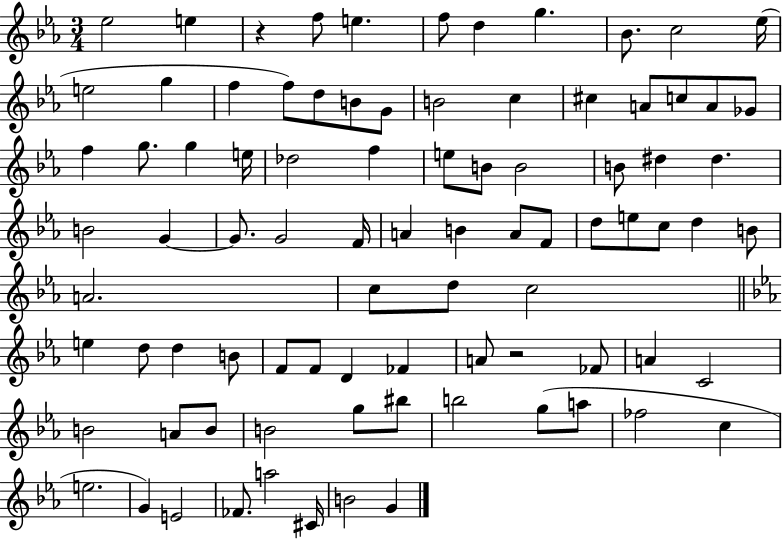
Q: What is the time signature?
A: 3/4